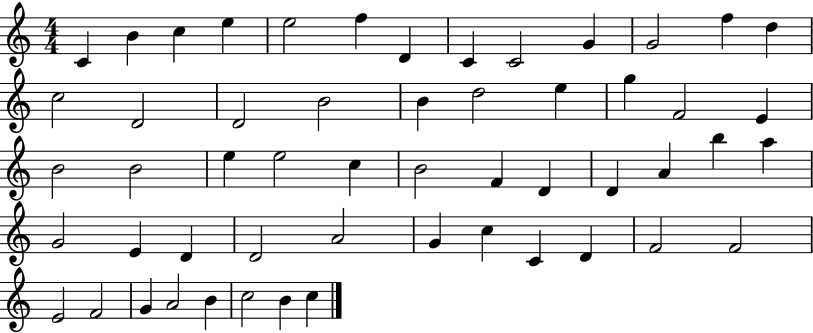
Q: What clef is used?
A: treble